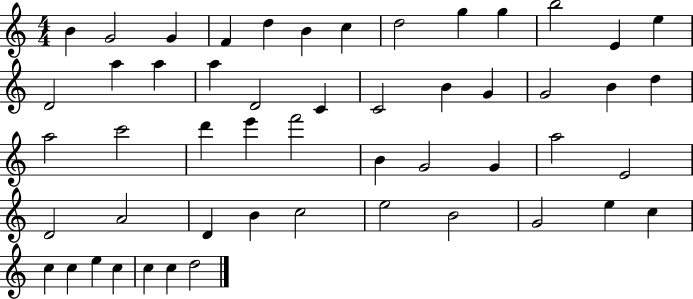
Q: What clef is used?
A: treble